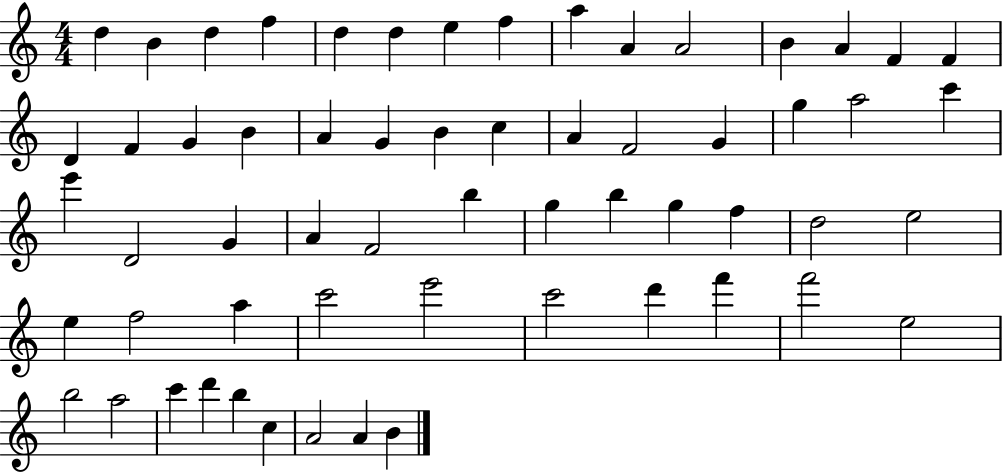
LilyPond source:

{
  \clef treble
  \numericTimeSignature
  \time 4/4
  \key c \major
  d''4 b'4 d''4 f''4 | d''4 d''4 e''4 f''4 | a''4 a'4 a'2 | b'4 a'4 f'4 f'4 | \break d'4 f'4 g'4 b'4 | a'4 g'4 b'4 c''4 | a'4 f'2 g'4 | g''4 a''2 c'''4 | \break e'''4 d'2 g'4 | a'4 f'2 b''4 | g''4 b''4 g''4 f''4 | d''2 e''2 | \break e''4 f''2 a''4 | c'''2 e'''2 | c'''2 d'''4 f'''4 | f'''2 e''2 | \break b''2 a''2 | c'''4 d'''4 b''4 c''4 | a'2 a'4 b'4 | \bar "|."
}